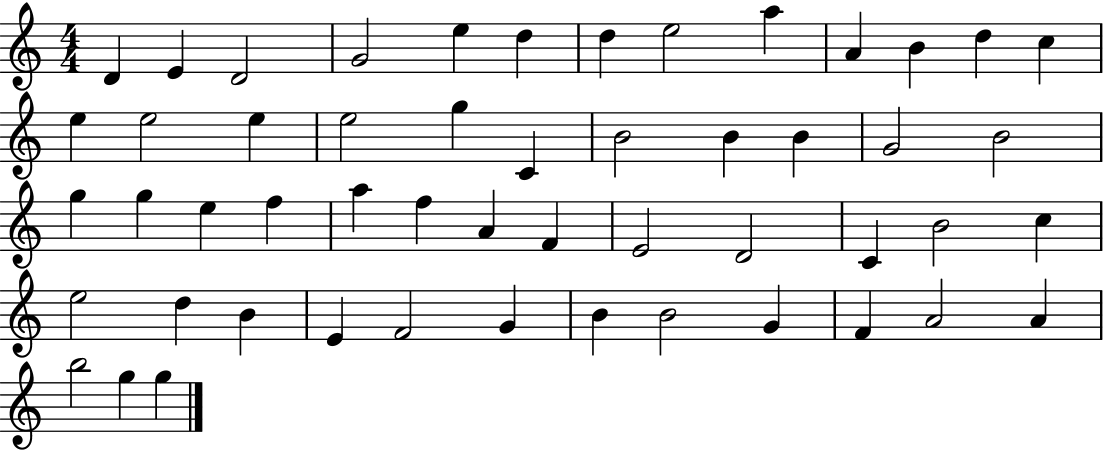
{
  \clef treble
  \numericTimeSignature
  \time 4/4
  \key c \major
  d'4 e'4 d'2 | g'2 e''4 d''4 | d''4 e''2 a''4 | a'4 b'4 d''4 c''4 | \break e''4 e''2 e''4 | e''2 g''4 c'4 | b'2 b'4 b'4 | g'2 b'2 | \break g''4 g''4 e''4 f''4 | a''4 f''4 a'4 f'4 | e'2 d'2 | c'4 b'2 c''4 | \break e''2 d''4 b'4 | e'4 f'2 g'4 | b'4 b'2 g'4 | f'4 a'2 a'4 | \break b''2 g''4 g''4 | \bar "|."
}